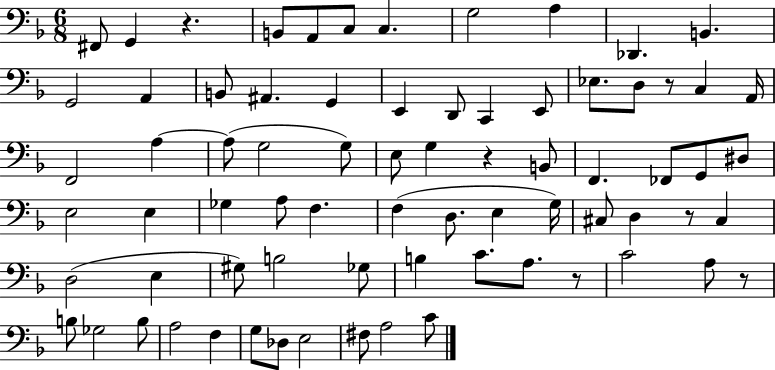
F#2/e G2/q R/q. B2/e A2/e C3/e C3/q. G3/h A3/q Db2/q. B2/q. G2/h A2/q B2/e A#2/q. G2/q E2/q D2/e C2/q E2/e Eb3/e. D3/e R/e C3/q A2/s F2/h A3/q A3/e G3/h G3/e E3/e G3/q R/q B2/e F2/q. Fb2/e G2/e D#3/e E3/h E3/q Gb3/q A3/e F3/q. F3/q D3/e. E3/q G3/s C#3/e D3/q R/e C#3/q D3/h E3/q G#3/e B3/h Gb3/e B3/q C4/e. A3/e. R/e C4/h A3/e R/e B3/e Gb3/h B3/e A3/h F3/q G3/e Db3/e E3/h F#3/e A3/h C4/e